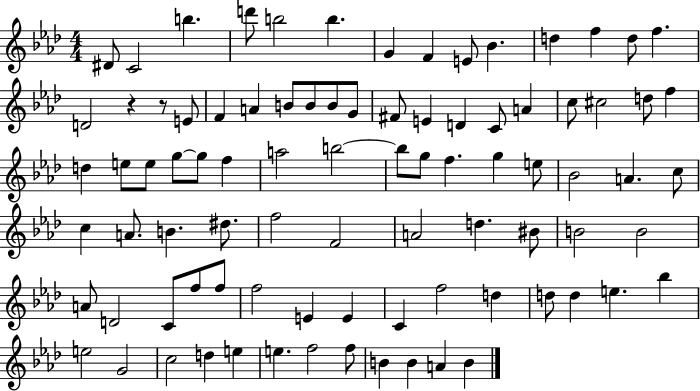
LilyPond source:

{
  \clef treble
  \numericTimeSignature
  \time 4/4
  \key aes \major
  dis'8 c'2 b''4. | d'''8 b''2 b''4. | g'4 f'4 e'8 bes'4. | d''4 f''4 d''8 f''4. | \break d'2 r4 r8 e'8 | f'4 a'4 b'8 b'8 b'8 g'8 | fis'8 e'4 d'4 c'8 a'4 | c''8 cis''2 d''8 f''4 | \break d''4 e''8 e''8 g''8~ g''8 f''4 | a''2 b''2~ | b''8 g''8 f''4. g''4 e''8 | bes'2 a'4. c''8 | \break c''4 a'8. b'4. dis''8. | f''2 f'2 | a'2 d''4. bis'8 | b'2 b'2 | \break a'8 d'2 c'8 f''8 f''8 | f''2 e'4 e'4 | c'4 f''2 d''4 | d''8 d''4 e''4. bes''4 | \break e''2 g'2 | c''2 d''4 e''4 | e''4. f''2 f''8 | b'4 b'4 a'4 b'4 | \break \bar "|."
}